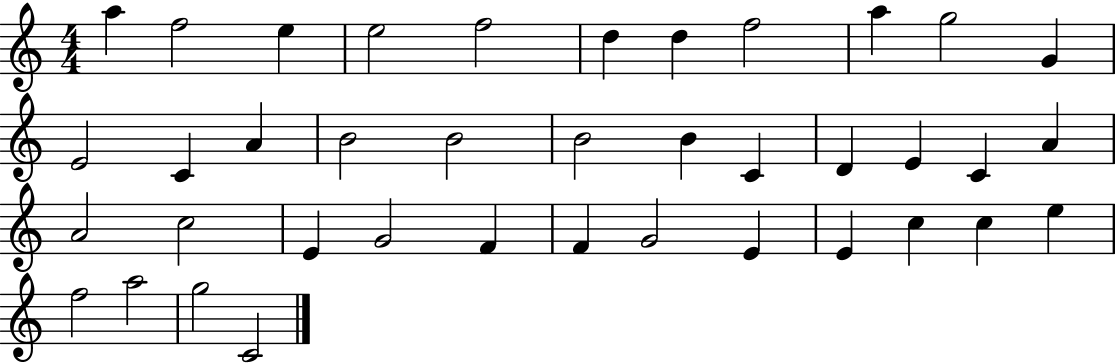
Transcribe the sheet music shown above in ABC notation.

X:1
T:
M:4/4
L:1/8
K:C
a2 f4 e2 | e4 f4 | d2 d2 f4 | a2 g4 G2 |
E4 C2 A2 | B4 B4 | B4 B2 C2 | D2 E2 C2 A2 |
A4 c4 | E2 G4 F2 | F2 G4 E2 | E2 c2 c2 e2 |
f4 a4 | g4 C4 |]